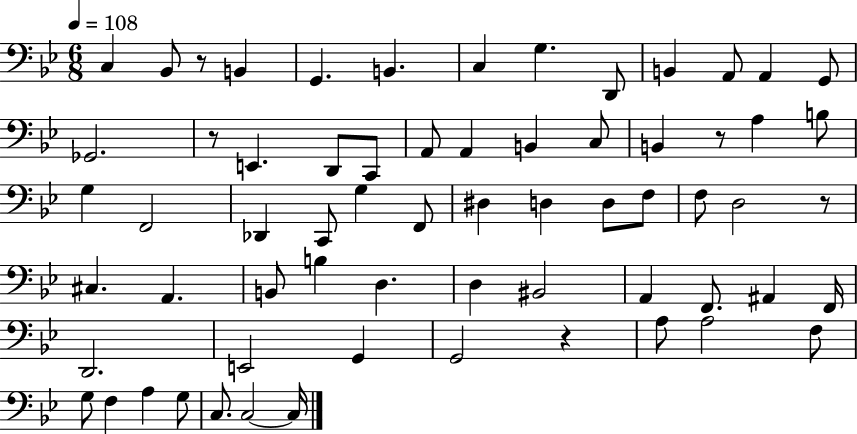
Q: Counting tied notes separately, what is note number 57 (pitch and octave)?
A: G3